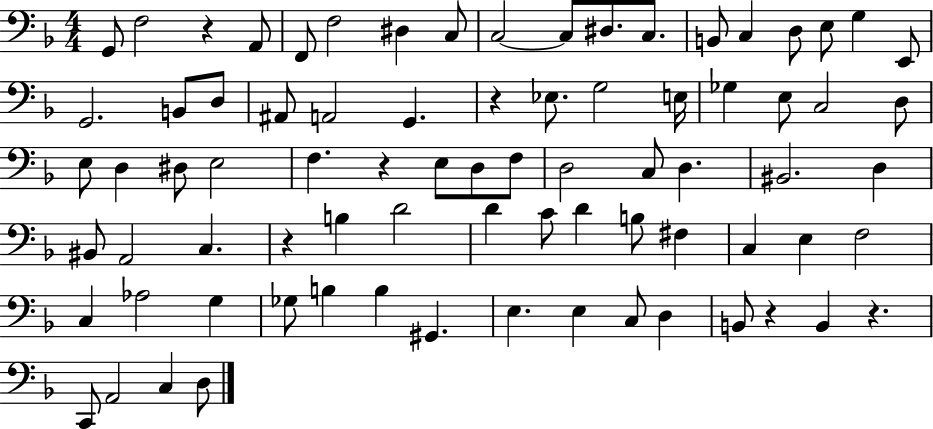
G2/e F3/h R/q A2/e F2/e F3/h D#3/q C3/e C3/h C3/e D#3/e. C3/e. B2/e C3/q D3/e E3/e G3/q E2/e G2/h. B2/e D3/e A#2/e A2/h G2/q. R/q Eb3/e. G3/h E3/s Gb3/q E3/e C3/h D3/e E3/e D3/q D#3/e E3/h F3/q. R/q E3/e D3/e F3/e D3/h C3/e D3/q. B#2/h. D3/q B#2/e A2/h C3/q. R/q B3/q D4/h D4/q C4/e D4/q B3/e F#3/q C3/q E3/q F3/h C3/q Ab3/h G3/q Gb3/e B3/q B3/q G#2/q. E3/q. E3/q C3/e D3/q B2/e R/q B2/q R/q. C2/e A2/h C3/q D3/e